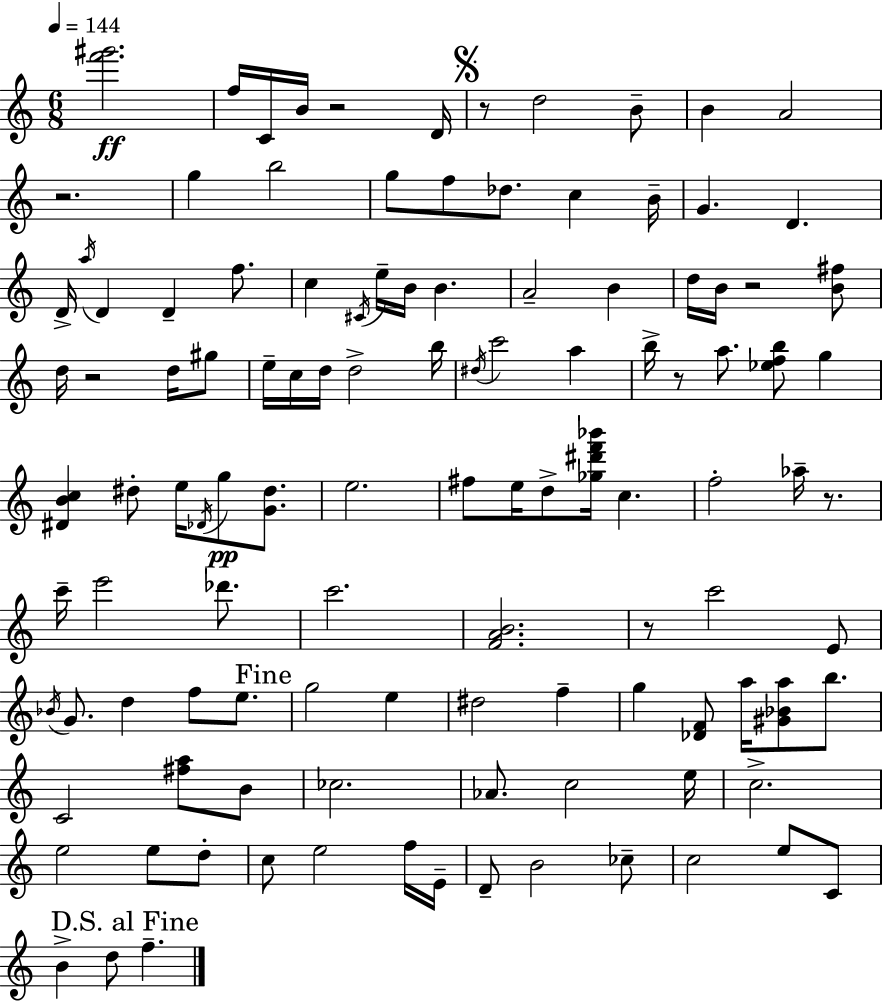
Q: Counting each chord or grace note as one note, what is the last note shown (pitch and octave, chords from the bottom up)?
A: F5